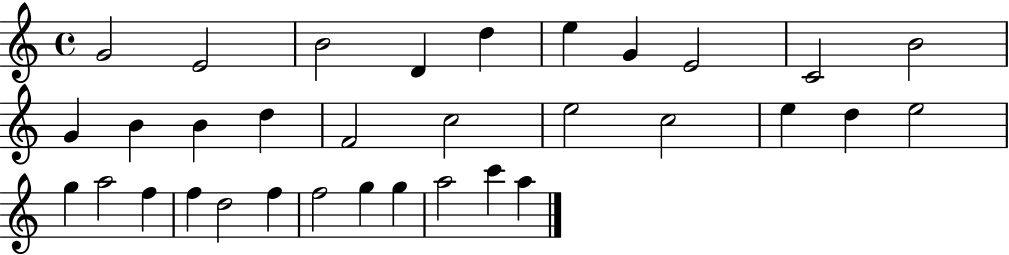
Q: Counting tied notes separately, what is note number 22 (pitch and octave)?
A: G5